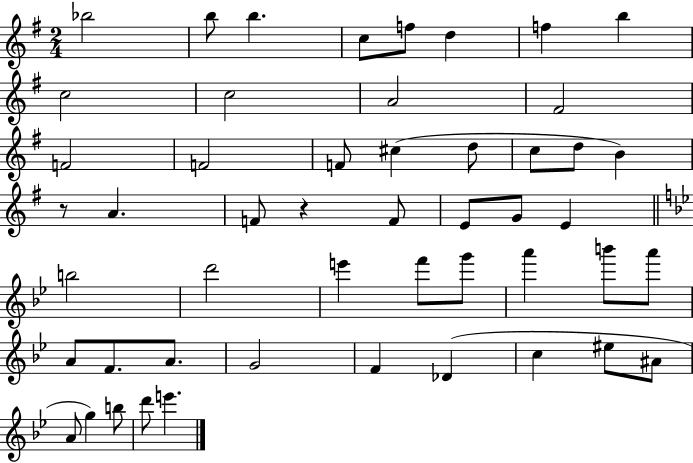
X:1
T:
M:2/4
L:1/8
K:G
_b4 | b b3 | c =f d2 | =f2 b2 |
c4 | c4 | A4 | F4 |
=F4 | =F4 | =F (^c2 d | c d B2) |
z A3 | =F z2 =F | E G E2 ||
K:Gm
=b4 | d'4 | =e'2 f' g' | a'2 =b' a' |
A F3/2 A3/2 | G4 | F2 (_D2 | c2 ^e ^A |
A g2) =b | d' =e'3 |]